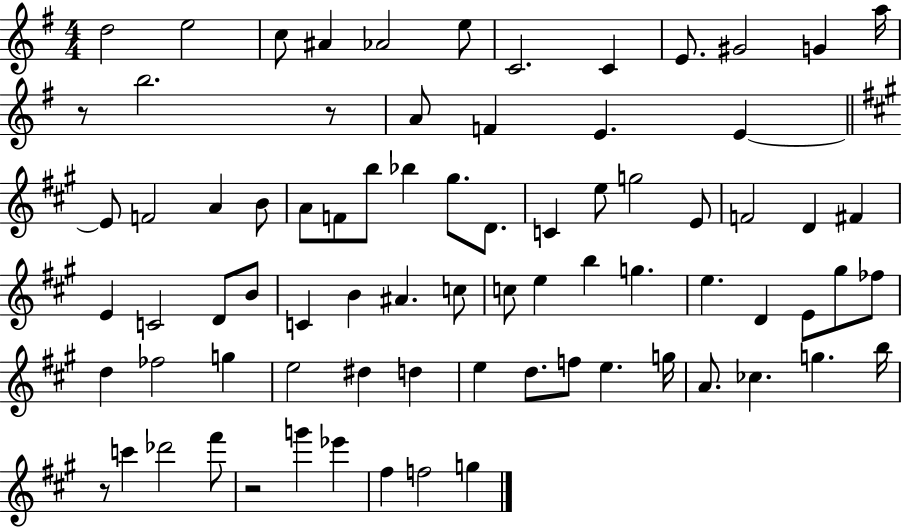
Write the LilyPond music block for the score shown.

{
  \clef treble
  \numericTimeSignature
  \time 4/4
  \key g \major
  d''2 e''2 | c''8 ais'4 aes'2 e''8 | c'2. c'4 | e'8. gis'2 g'4 a''16 | \break r8 b''2. r8 | a'8 f'4 e'4. e'4~ | \bar "||" \break \key a \major e'8 f'2 a'4 b'8 | a'8 f'8 b''8 bes''4 gis''8. d'8. | c'4 e''8 g''2 e'8 | f'2 d'4 fis'4 | \break e'4 c'2 d'8 b'8 | c'4 b'4 ais'4. c''8 | c''8 e''4 b''4 g''4. | e''4. d'4 e'8 gis''8 fes''8 | \break d''4 fes''2 g''4 | e''2 dis''4 d''4 | e''4 d''8. f''8 e''4. g''16 | a'8. ces''4. g''4. b''16 | \break r8 c'''4 des'''2 fis'''8 | r2 g'''4 ees'''4 | fis''4 f''2 g''4 | \bar "|."
}